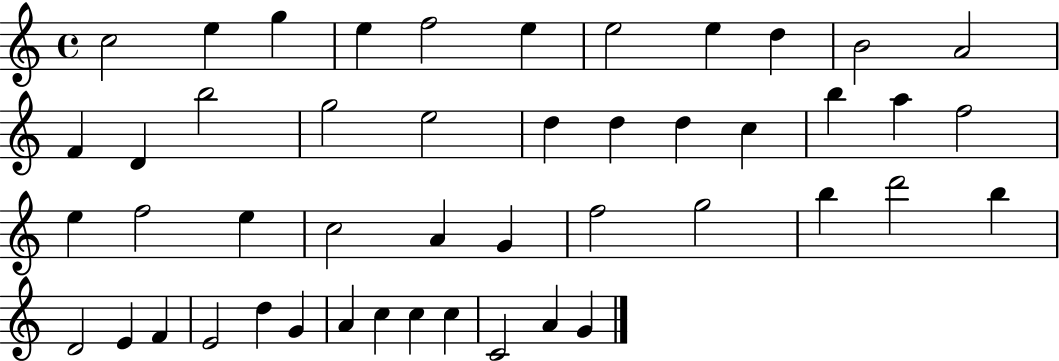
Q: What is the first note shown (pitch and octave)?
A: C5